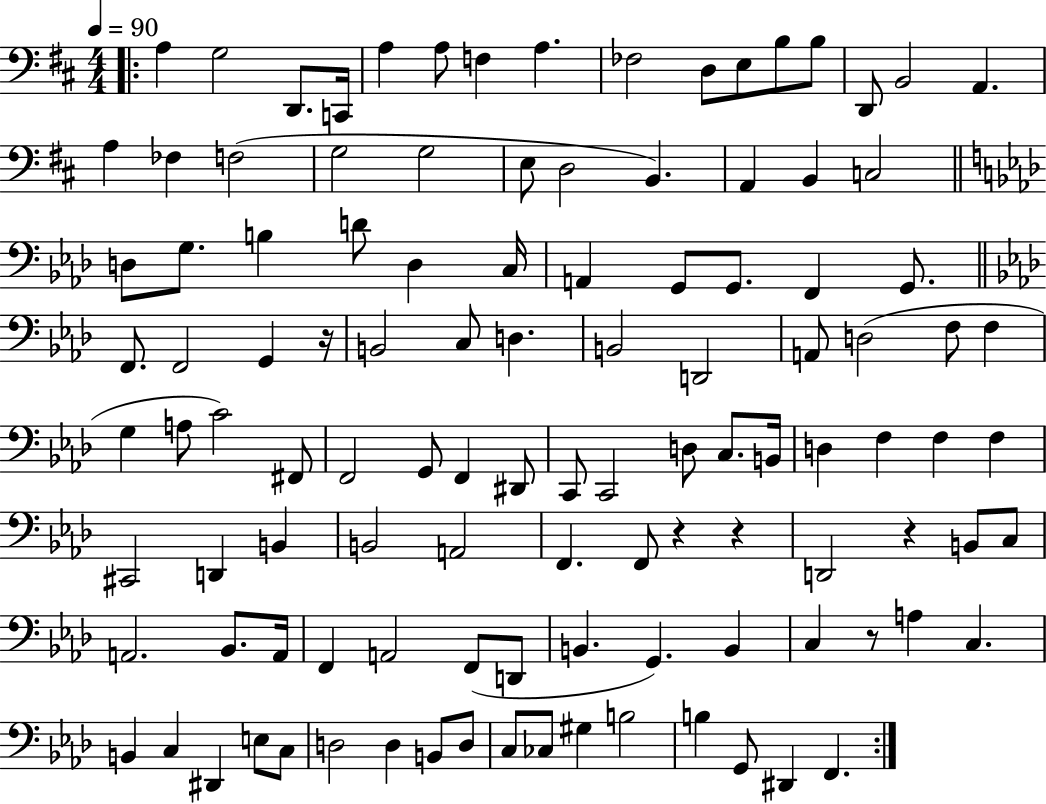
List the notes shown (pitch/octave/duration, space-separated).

A3/q G3/h D2/e. C2/s A3/q A3/e F3/q A3/q. Fb3/h D3/e E3/e B3/e B3/e D2/e B2/h A2/q. A3/q Fb3/q F3/h G3/h G3/h E3/e D3/h B2/q. A2/q B2/q C3/h D3/e G3/e. B3/q D4/e D3/q C3/s A2/q G2/e G2/e. F2/q G2/e. F2/e. F2/h G2/q R/s B2/h C3/e D3/q. B2/h D2/h A2/e D3/h F3/e F3/q G3/q A3/e C4/h F#2/e F2/h G2/e F2/q D#2/e C2/e C2/h D3/e C3/e. B2/s D3/q F3/q F3/q F3/q C#2/h D2/q B2/q B2/h A2/h F2/q. F2/e R/q R/q D2/h R/q B2/e C3/e A2/h. Bb2/e. A2/s F2/q A2/h F2/e D2/e B2/q. G2/q. B2/q C3/q R/e A3/q C3/q. B2/q C3/q D#2/q E3/e C3/e D3/h D3/q B2/e D3/e C3/e Cb3/e G#3/q B3/h B3/q G2/e D#2/q F2/q.